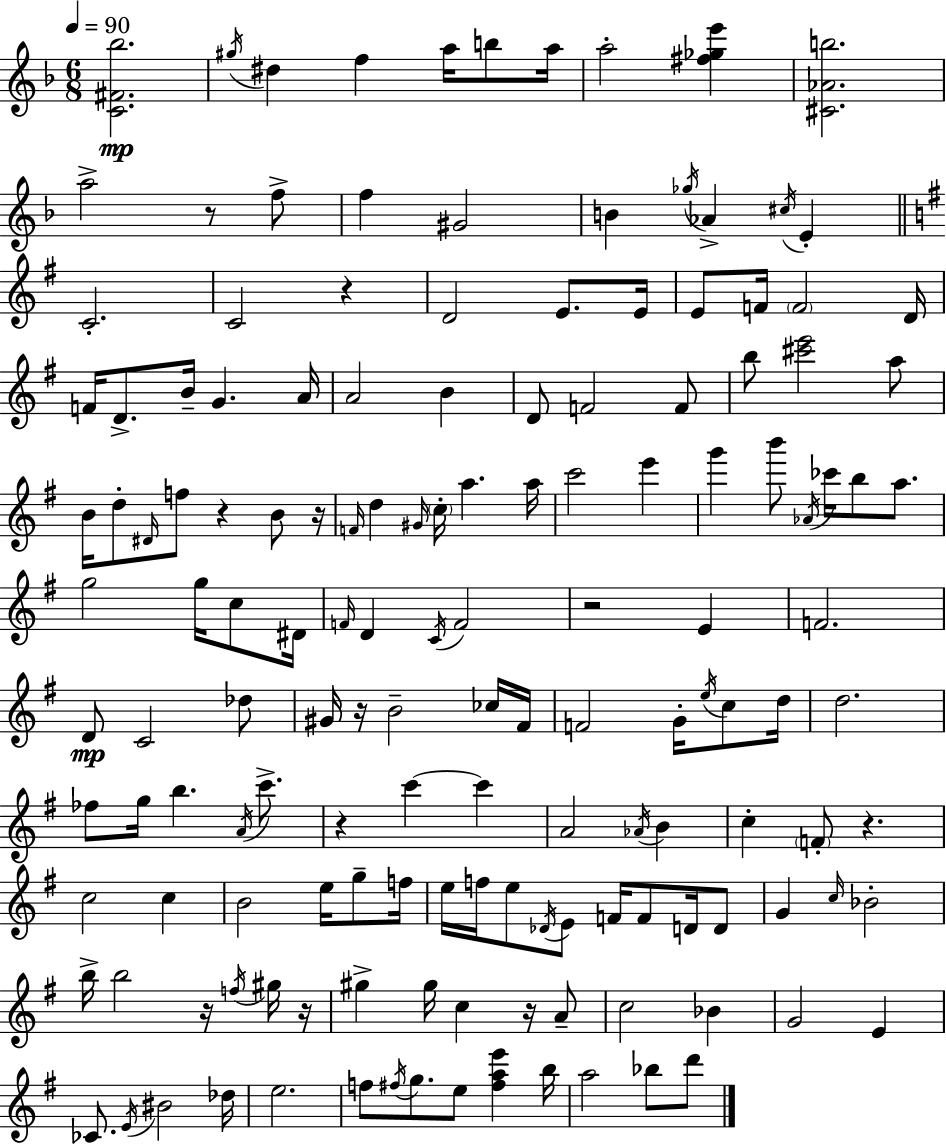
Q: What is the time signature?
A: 6/8